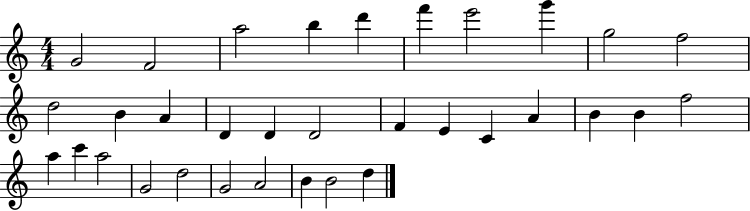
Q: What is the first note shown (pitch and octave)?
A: G4